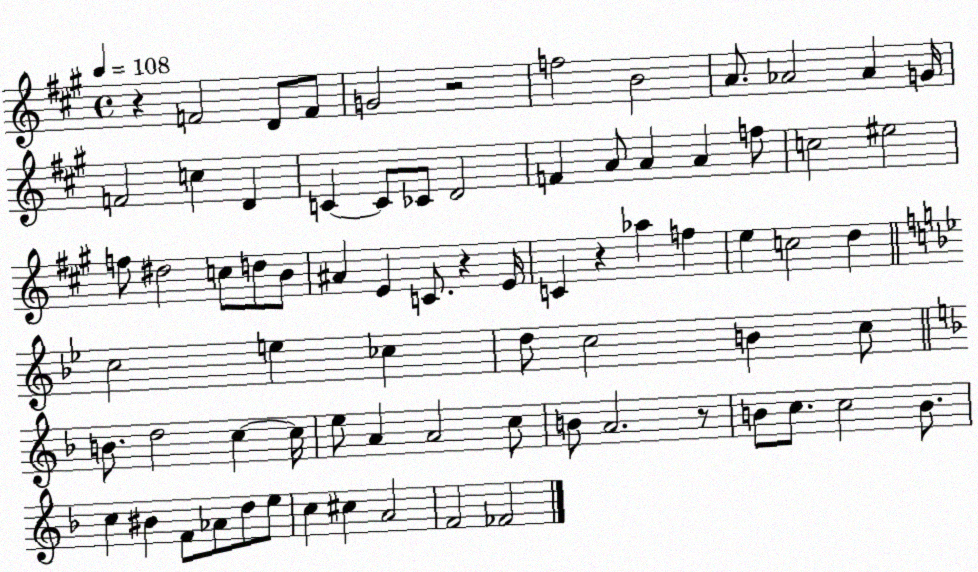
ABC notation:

X:1
T:
M:C
L:1/8
Q:1/4=108
K:A
z2 =F4 D =F | =G4 z4 | =f4 B4 | A3/2 _A4 _A2 =G/2 |
=F4 =c2 D2 | =C2- =C _C D4 | =F2 A A2 A2 =f | =c4 ^e4 |
=f ^d4 =c =d B | ^A2 E2 =C3/2 z2 E/2 | =C2 z2 _a2 =f2 | e2 =c4 d2 ||
K:Gm
c4 =e2 _c2 | d c4 =B2 c ||
K:F
=B3/2 d4 c2- c/2 | e A2 A4 c | =B A6 z | =B c3/2 c4 =B3/2 |
c2 ^B2 F _A d e | c2 ^c2 A4 | F4 _F4 |]